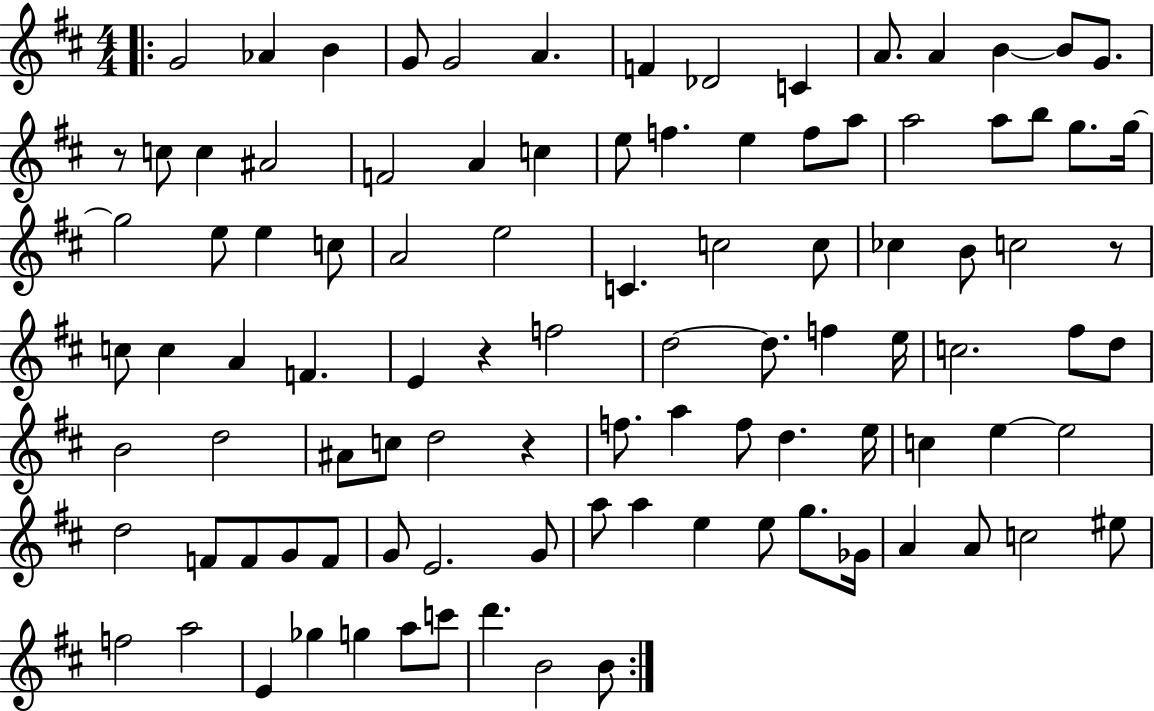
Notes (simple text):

G4/h Ab4/q B4/q G4/e G4/h A4/q. F4/q Db4/h C4/q A4/e. A4/q B4/q B4/e G4/e. R/e C5/e C5/q A#4/h F4/h A4/q C5/q E5/e F5/q. E5/q F5/e A5/e A5/h A5/e B5/e G5/e. G5/s G5/h E5/e E5/q C5/e A4/h E5/h C4/q. C5/h C5/e Cb5/q B4/e C5/h R/e C5/e C5/q A4/q F4/q. E4/q R/q F5/h D5/h D5/e. F5/q E5/s C5/h. F#5/e D5/e B4/h D5/h A#4/e C5/e D5/h R/q F5/e. A5/q F5/e D5/q. E5/s C5/q E5/q E5/h D5/h F4/e F4/e G4/e F4/e G4/e E4/h. G4/e A5/e A5/q E5/q E5/e G5/e. Gb4/s A4/q A4/e C5/h E#5/e F5/h A5/h E4/q Gb5/q G5/q A5/e C6/e D6/q. B4/h B4/e